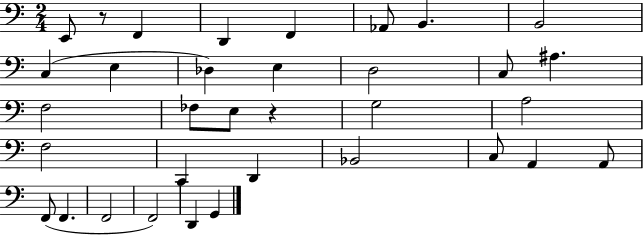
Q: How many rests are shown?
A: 2